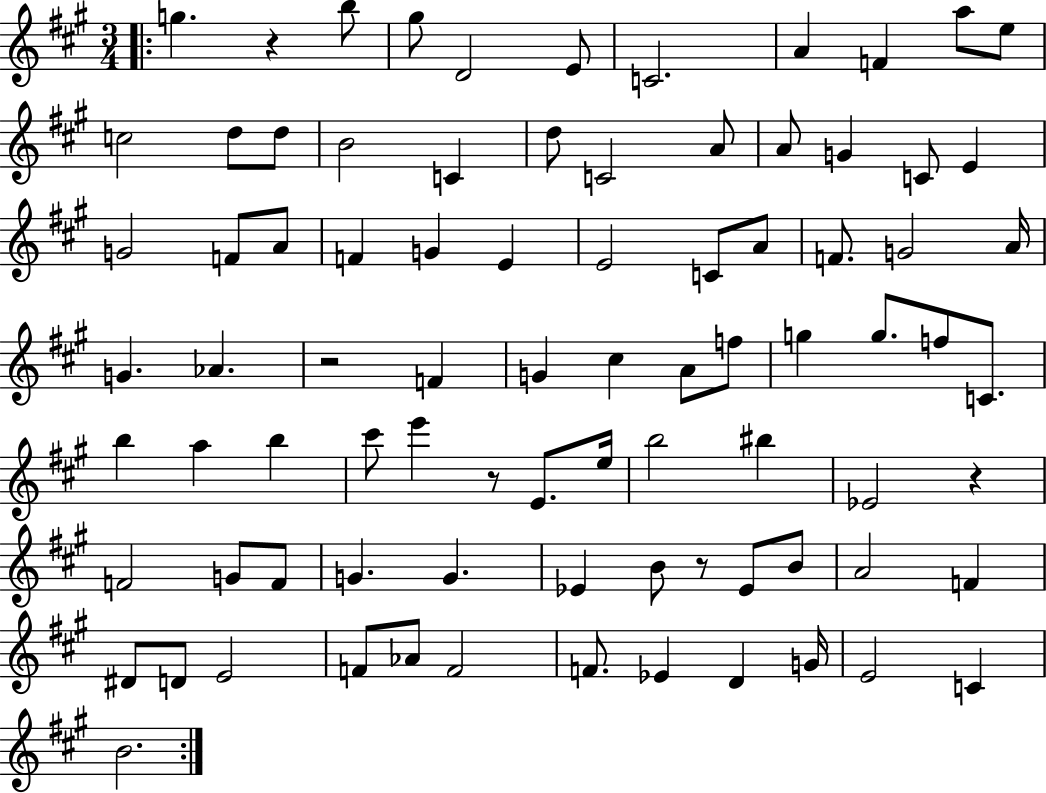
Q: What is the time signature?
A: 3/4